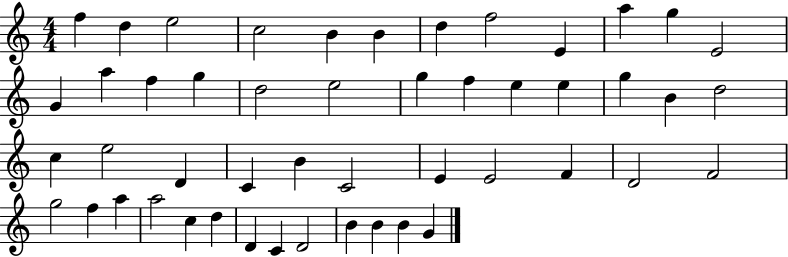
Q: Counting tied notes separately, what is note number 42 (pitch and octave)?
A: D5